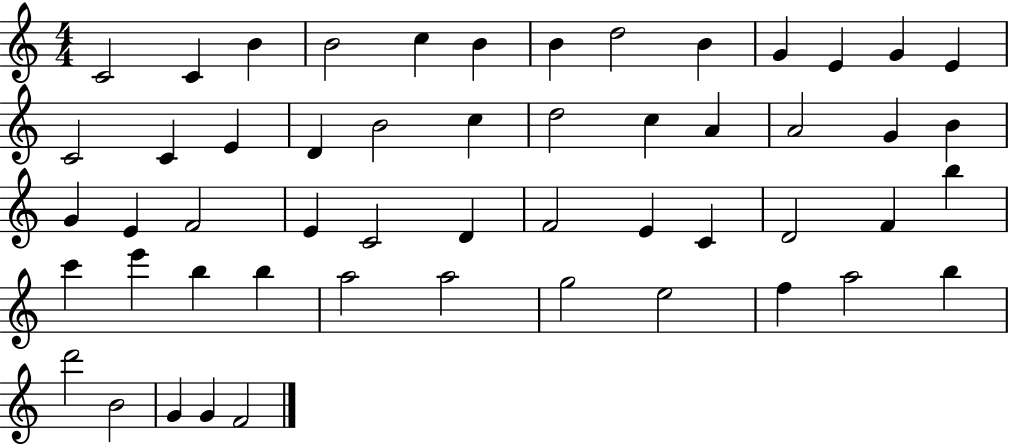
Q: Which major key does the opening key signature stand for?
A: C major